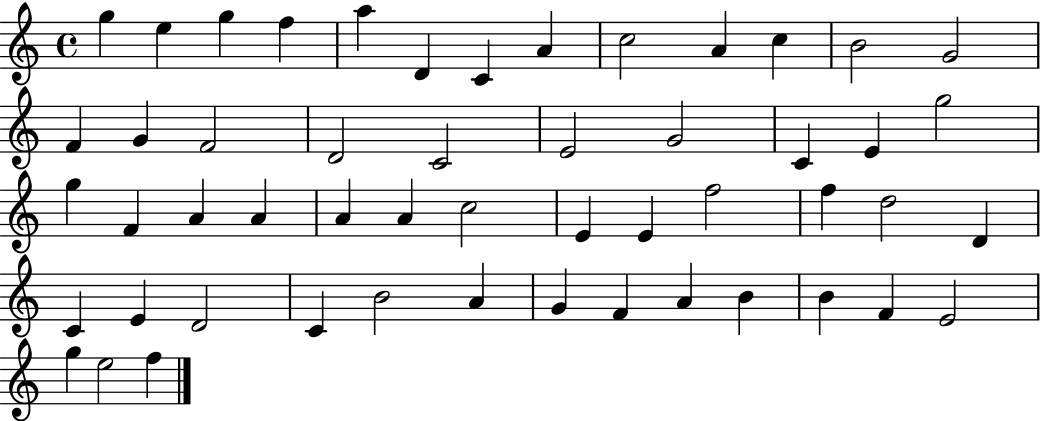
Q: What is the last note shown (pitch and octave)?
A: F5